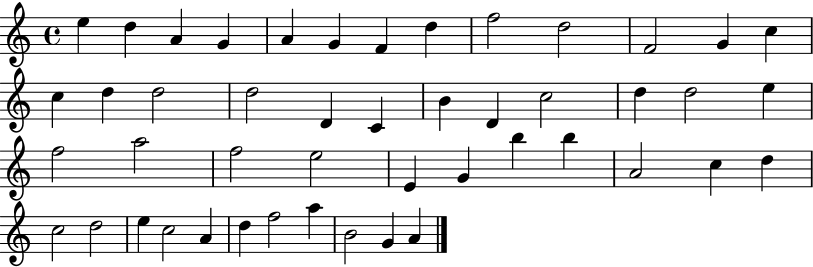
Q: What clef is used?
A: treble